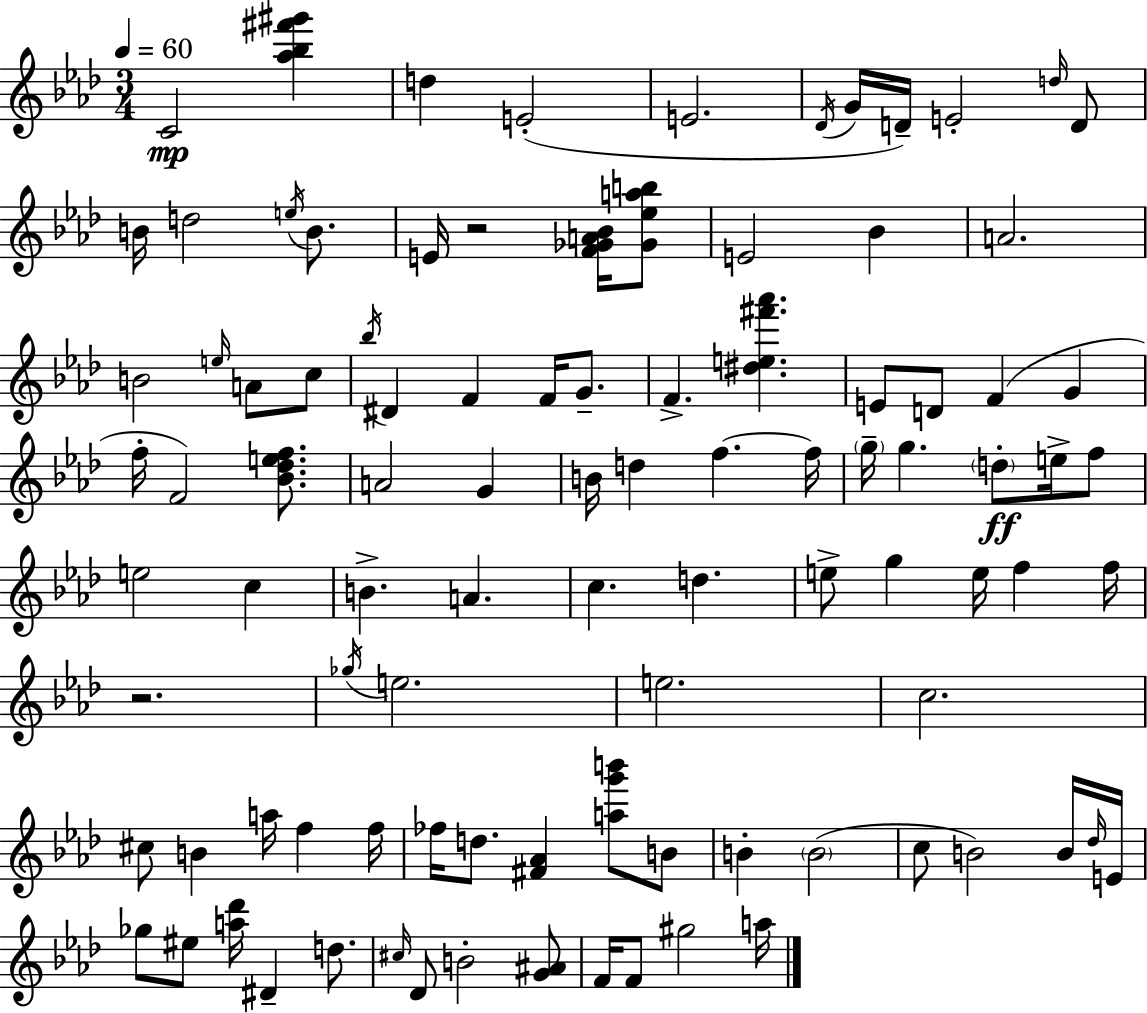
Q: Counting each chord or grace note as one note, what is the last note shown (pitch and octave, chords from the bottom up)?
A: A5